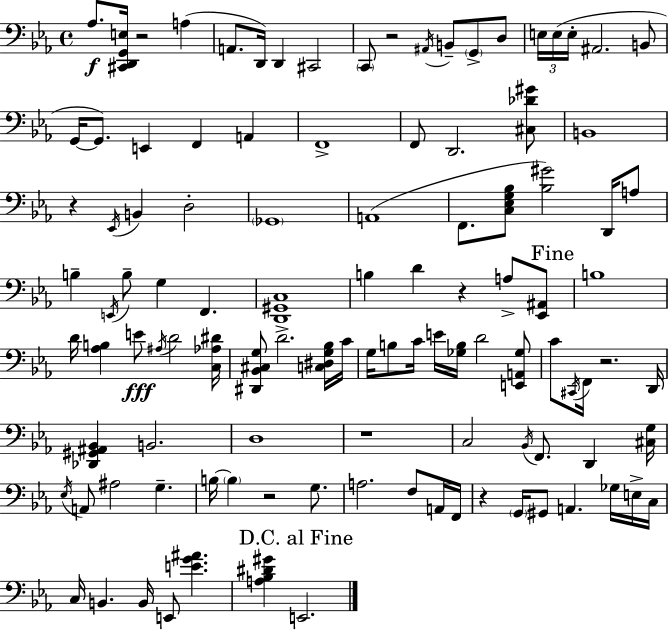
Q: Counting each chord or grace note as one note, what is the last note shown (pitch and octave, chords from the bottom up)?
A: E2